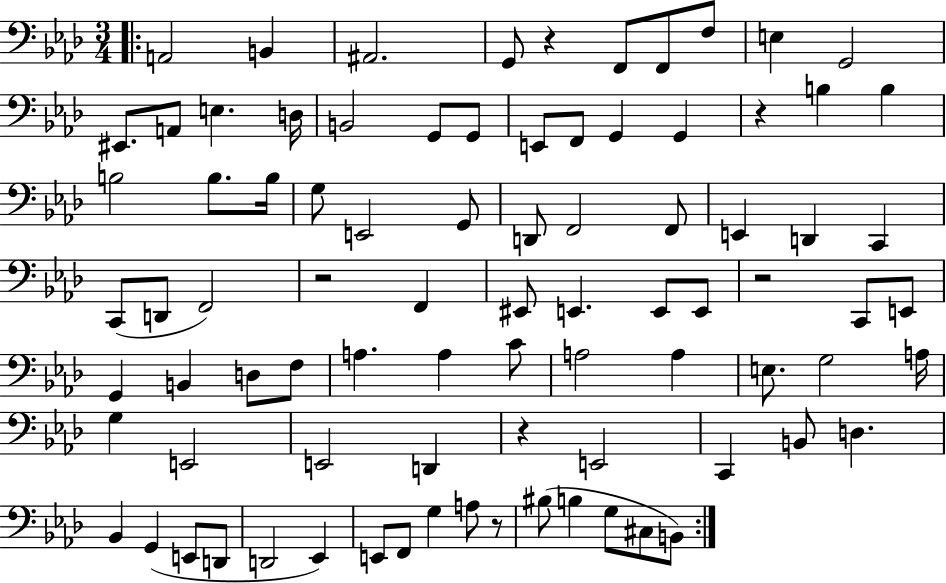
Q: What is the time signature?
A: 3/4